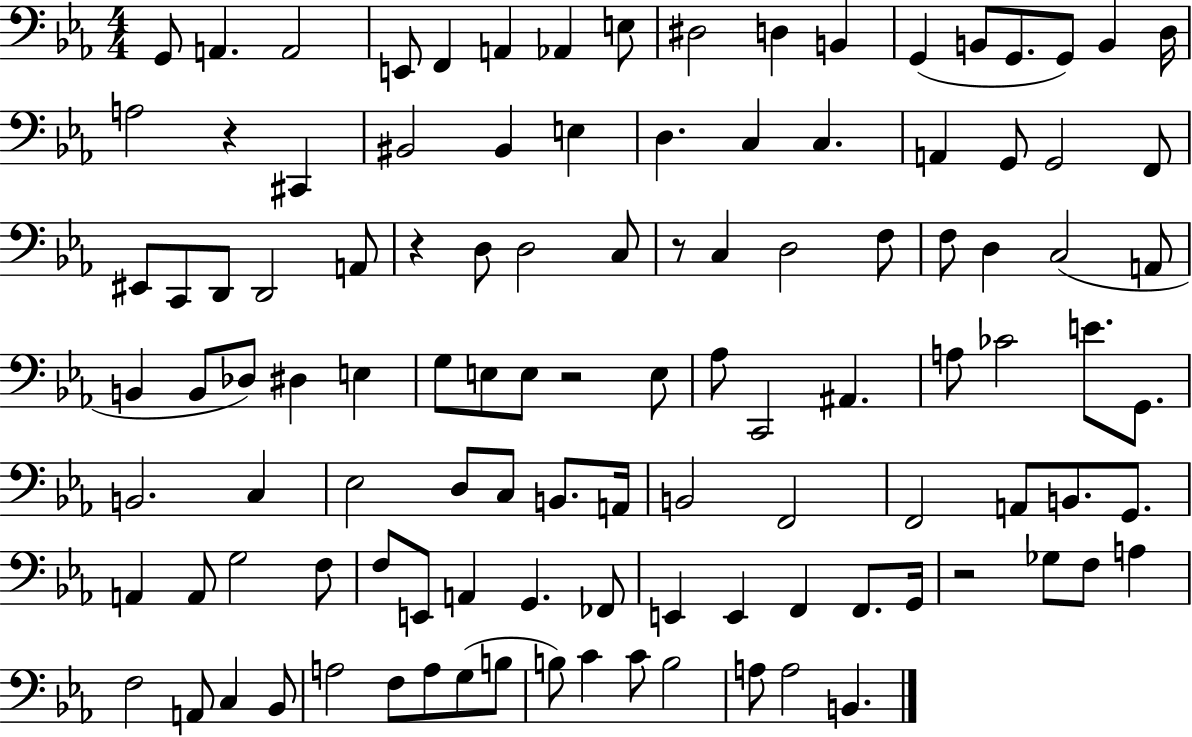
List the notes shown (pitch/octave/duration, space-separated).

G2/e A2/q. A2/h E2/e F2/q A2/q Ab2/q E3/e D#3/h D3/q B2/q G2/q B2/e G2/e. G2/e B2/q D3/s A3/h R/q C#2/q B#2/h B#2/q E3/q D3/q. C3/q C3/q. A2/q G2/e G2/h F2/e E#2/e C2/e D2/e D2/h A2/e R/q D3/e D3/h C3/e R/e C3/q D3/h F3/e F3/e D3/q C3/h A2/e B2/q B2/e Db3/e D#3/q E3/q G3/e E3/e E3/e R/h E3/e Ab3/e C2/h A#2/q. A3/e Cb4/h E4/e. G2/e. B2/h. C3/q Eb3/h D3/e C3/e B2/e. A2/s B2/h F2/h F2/h A2/e B2/e. G2/e. A2/q A2/e G3/h F3/e F3/e E2/e A2/q G2/q. Fb2/e E2/q E2/q F2/q F2/e. G2/s R/h Gb3/e F3/e A3/q F3/h A2/e C3/q Bb2/e A3/h F3/e A3/e G3/e B3/e B3/e C4/q C4/e B3/h A3/e A3/h B2/q.